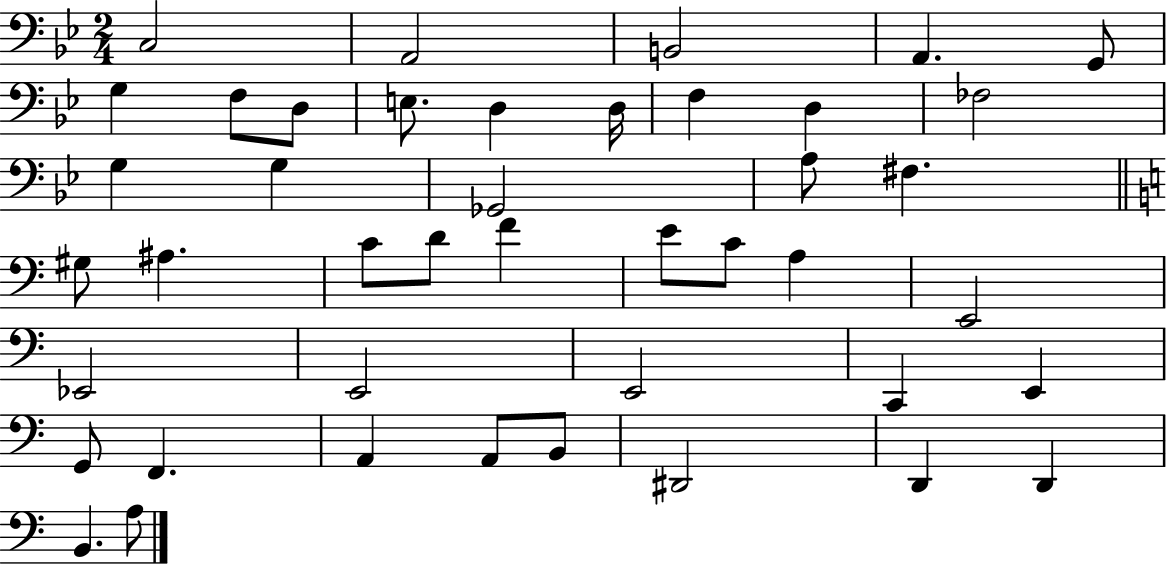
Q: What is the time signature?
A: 2/4